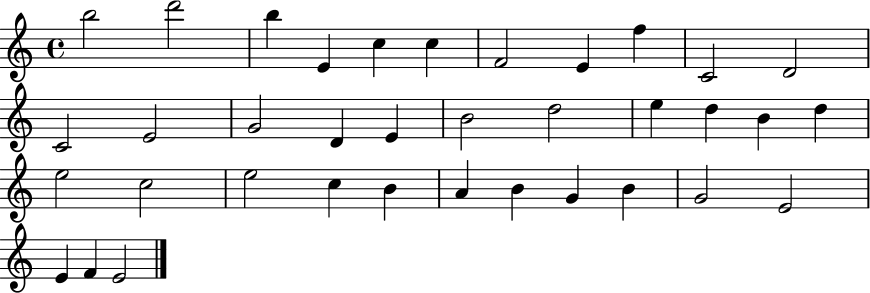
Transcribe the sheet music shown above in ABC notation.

X:1
T:
M:C
L:1/8
K:C
b4 d'4 | b2 E2 c2 c2 | F4 E2 f2 | C4 D4 |
C4 E4 | G4 D2 E2 | B4 d4 | e2 d2 B2 d2 |
e4 c4 | e4 c2 B2 | A2 B2 G2 B2 | G4 E4 |
E2 F2 E4 |]